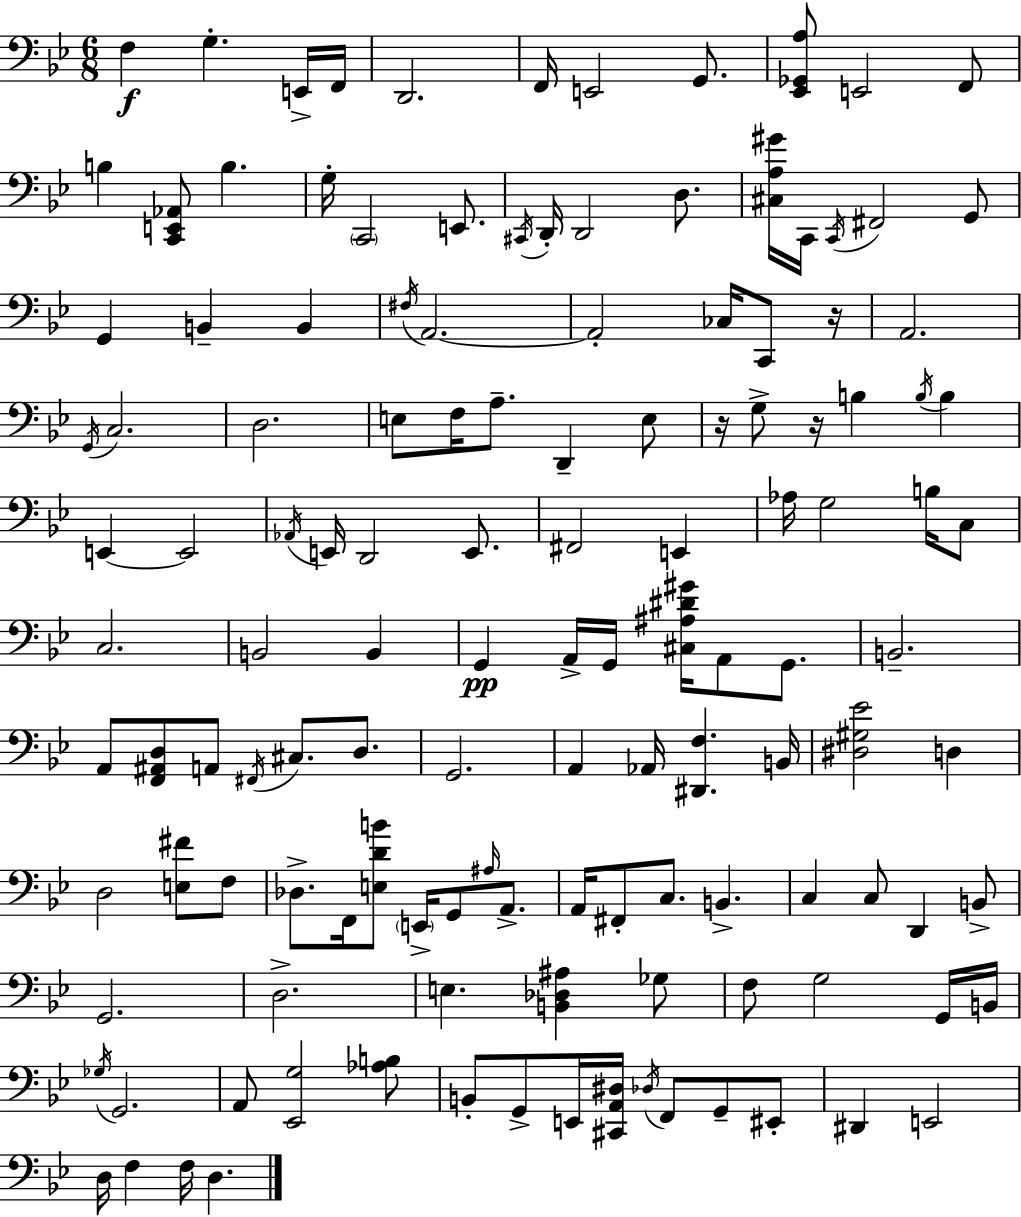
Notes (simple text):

F3/q G3/q. E2/s F2/s D2/h. F2/s E2/h G2/e. [Eb2,Gb2,A3]/e E2/h F2/e B3/q [C2,E2,Ab2]/e B3/q. G3/s C2/h E2/e. {C#2/s} D2/s D2/h D3/e. [C#3,A3,G#4]/s C2/s {C2/s} F#2/h G2/e G2/q B2/q B2/q {F#3/s} A2/h. A2/h Cb3/s C2/e R/s A2/h. {G2/s} C3/h. D3/h. E3/e F3/s A3/e. D2/q E3/e R/s G3/e R/s B3/q {B3/s} B3/q E2/q E2/h {Ab2/s} E2/s D2/h E2/e. F#2/h E2/q Ab3/s G3/h B3/s C3/e C3/h. B2/h B2/q G2/q A2/s G2/s [C#3,A#3,D#4,G#4]/s A2/e G2/e. B2/h. A2/e [F2,A#2,D3]/e A2/e {F#2/s} C#3/e. D3/e. G2/h. A2/q Ab2/s [D#2,F3]/q. B2/s [D#3,G#3,Eb4]/h D3/q D3/h [E3,F#4]/e F3/e Db3/e. F2/s [E3,D4,B4]/e E2/s G2/e {A#3/s} A2/e. A2/s F#2/e C3/e. B2/q. C3/q C3/e D2/q B2/e G2/h. D3/h. E3/q. [B2,Db3,A#3]/q Gb3/e F3/e G3/h G2/s B2/s {Gb3/s} G2/h. A2/e [Eb2,G3]/h [Ab3,B3]/e B2/e G2/e E2/s [C#2,A2,D#3]/s {Db3/s} F2/e G2/e E#2/e D#2/q E2/h D3/s F3/q F3/s D3/q.